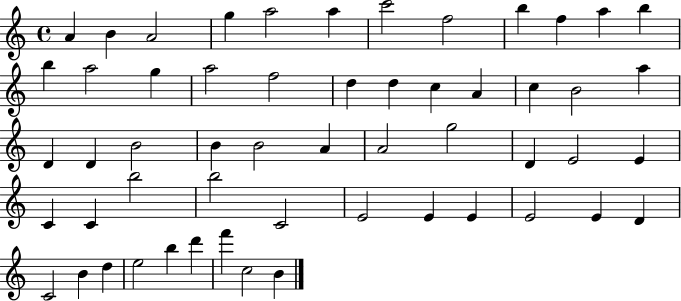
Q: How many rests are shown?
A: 0